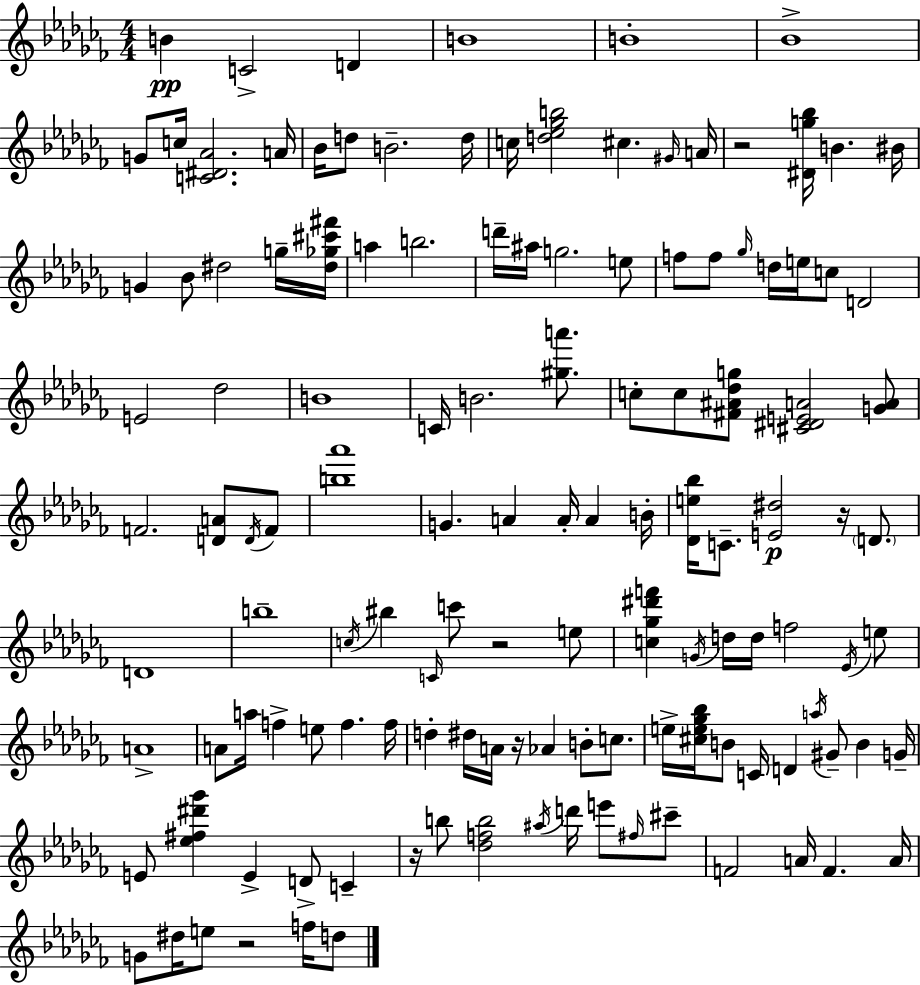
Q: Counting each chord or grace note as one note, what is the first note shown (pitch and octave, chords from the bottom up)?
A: B4